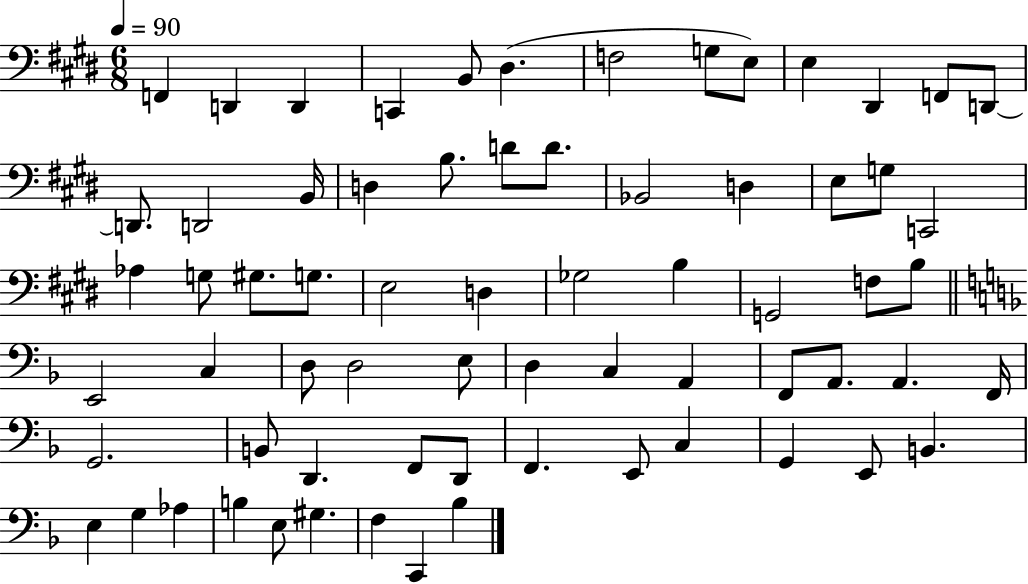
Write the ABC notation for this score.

X:1
T:
M:6/8
L:1/8
Q:1/4=90
K:E clef=bass
=F,,2 =D,,2 =D,,2 | =C,,2 B,, (D,3 | =F,4 =G, E,) | E,2 D,,2 =F,, =D,,- |
=D,,3/2 =D,,4 B,,/2 | =D,2 B,3/2 =D =D3/2 | _B,,4 =D,2 | E, =G, =C,,4 |
_A,2 =G, ^G,3/2 =G,3/2 | E,4 =D,2 | _G,4 B,2 | =G,,4 =F, B, ||
K:Dm clef=bass
E,,4 C,2 | D, D,4 E, | D,2 C,2 A,,2 | F,, A,,3/2 A,,3 F,,/2 |
G,,6 | =B,, D,,3 F,, D,, | F,,3 E,, C,2 | G,,2 E,, =B,,3 |
E,2 G,2 _A,2 | =B,2 E, ^G,3 | F,2 C,,2 B,2 |]